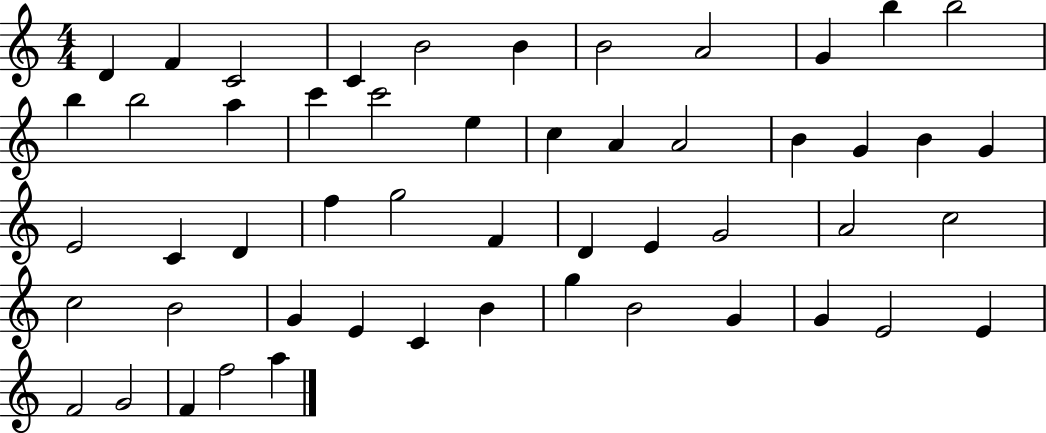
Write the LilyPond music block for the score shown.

{
  \clef treble
  \numericTimeSignature
  \time 4/4
  \key c \major
  d'4 f'4 c'2 | c'4 b'2 b'4 | b'2 a'2 | g'4 b''4 b''2 | \break b''4 b''2 a''4 | c'''4 c'''2 e''4 | c''4 a'4 a'2 | b'4 g'4 b'4 g'4 | \break e'2 c'4 d'4 | f''4 g''2 f'4 | d'4 e'4 g'2 | a'2 c''2 | \break c''2 b'2 | g'4 e'4 c'4 b'4 | g''4 b'2 g'4 | g'4 e'2 e'4 | \break f'2 g'2 | f'4 f''2 a''4 | \bar "|."
}